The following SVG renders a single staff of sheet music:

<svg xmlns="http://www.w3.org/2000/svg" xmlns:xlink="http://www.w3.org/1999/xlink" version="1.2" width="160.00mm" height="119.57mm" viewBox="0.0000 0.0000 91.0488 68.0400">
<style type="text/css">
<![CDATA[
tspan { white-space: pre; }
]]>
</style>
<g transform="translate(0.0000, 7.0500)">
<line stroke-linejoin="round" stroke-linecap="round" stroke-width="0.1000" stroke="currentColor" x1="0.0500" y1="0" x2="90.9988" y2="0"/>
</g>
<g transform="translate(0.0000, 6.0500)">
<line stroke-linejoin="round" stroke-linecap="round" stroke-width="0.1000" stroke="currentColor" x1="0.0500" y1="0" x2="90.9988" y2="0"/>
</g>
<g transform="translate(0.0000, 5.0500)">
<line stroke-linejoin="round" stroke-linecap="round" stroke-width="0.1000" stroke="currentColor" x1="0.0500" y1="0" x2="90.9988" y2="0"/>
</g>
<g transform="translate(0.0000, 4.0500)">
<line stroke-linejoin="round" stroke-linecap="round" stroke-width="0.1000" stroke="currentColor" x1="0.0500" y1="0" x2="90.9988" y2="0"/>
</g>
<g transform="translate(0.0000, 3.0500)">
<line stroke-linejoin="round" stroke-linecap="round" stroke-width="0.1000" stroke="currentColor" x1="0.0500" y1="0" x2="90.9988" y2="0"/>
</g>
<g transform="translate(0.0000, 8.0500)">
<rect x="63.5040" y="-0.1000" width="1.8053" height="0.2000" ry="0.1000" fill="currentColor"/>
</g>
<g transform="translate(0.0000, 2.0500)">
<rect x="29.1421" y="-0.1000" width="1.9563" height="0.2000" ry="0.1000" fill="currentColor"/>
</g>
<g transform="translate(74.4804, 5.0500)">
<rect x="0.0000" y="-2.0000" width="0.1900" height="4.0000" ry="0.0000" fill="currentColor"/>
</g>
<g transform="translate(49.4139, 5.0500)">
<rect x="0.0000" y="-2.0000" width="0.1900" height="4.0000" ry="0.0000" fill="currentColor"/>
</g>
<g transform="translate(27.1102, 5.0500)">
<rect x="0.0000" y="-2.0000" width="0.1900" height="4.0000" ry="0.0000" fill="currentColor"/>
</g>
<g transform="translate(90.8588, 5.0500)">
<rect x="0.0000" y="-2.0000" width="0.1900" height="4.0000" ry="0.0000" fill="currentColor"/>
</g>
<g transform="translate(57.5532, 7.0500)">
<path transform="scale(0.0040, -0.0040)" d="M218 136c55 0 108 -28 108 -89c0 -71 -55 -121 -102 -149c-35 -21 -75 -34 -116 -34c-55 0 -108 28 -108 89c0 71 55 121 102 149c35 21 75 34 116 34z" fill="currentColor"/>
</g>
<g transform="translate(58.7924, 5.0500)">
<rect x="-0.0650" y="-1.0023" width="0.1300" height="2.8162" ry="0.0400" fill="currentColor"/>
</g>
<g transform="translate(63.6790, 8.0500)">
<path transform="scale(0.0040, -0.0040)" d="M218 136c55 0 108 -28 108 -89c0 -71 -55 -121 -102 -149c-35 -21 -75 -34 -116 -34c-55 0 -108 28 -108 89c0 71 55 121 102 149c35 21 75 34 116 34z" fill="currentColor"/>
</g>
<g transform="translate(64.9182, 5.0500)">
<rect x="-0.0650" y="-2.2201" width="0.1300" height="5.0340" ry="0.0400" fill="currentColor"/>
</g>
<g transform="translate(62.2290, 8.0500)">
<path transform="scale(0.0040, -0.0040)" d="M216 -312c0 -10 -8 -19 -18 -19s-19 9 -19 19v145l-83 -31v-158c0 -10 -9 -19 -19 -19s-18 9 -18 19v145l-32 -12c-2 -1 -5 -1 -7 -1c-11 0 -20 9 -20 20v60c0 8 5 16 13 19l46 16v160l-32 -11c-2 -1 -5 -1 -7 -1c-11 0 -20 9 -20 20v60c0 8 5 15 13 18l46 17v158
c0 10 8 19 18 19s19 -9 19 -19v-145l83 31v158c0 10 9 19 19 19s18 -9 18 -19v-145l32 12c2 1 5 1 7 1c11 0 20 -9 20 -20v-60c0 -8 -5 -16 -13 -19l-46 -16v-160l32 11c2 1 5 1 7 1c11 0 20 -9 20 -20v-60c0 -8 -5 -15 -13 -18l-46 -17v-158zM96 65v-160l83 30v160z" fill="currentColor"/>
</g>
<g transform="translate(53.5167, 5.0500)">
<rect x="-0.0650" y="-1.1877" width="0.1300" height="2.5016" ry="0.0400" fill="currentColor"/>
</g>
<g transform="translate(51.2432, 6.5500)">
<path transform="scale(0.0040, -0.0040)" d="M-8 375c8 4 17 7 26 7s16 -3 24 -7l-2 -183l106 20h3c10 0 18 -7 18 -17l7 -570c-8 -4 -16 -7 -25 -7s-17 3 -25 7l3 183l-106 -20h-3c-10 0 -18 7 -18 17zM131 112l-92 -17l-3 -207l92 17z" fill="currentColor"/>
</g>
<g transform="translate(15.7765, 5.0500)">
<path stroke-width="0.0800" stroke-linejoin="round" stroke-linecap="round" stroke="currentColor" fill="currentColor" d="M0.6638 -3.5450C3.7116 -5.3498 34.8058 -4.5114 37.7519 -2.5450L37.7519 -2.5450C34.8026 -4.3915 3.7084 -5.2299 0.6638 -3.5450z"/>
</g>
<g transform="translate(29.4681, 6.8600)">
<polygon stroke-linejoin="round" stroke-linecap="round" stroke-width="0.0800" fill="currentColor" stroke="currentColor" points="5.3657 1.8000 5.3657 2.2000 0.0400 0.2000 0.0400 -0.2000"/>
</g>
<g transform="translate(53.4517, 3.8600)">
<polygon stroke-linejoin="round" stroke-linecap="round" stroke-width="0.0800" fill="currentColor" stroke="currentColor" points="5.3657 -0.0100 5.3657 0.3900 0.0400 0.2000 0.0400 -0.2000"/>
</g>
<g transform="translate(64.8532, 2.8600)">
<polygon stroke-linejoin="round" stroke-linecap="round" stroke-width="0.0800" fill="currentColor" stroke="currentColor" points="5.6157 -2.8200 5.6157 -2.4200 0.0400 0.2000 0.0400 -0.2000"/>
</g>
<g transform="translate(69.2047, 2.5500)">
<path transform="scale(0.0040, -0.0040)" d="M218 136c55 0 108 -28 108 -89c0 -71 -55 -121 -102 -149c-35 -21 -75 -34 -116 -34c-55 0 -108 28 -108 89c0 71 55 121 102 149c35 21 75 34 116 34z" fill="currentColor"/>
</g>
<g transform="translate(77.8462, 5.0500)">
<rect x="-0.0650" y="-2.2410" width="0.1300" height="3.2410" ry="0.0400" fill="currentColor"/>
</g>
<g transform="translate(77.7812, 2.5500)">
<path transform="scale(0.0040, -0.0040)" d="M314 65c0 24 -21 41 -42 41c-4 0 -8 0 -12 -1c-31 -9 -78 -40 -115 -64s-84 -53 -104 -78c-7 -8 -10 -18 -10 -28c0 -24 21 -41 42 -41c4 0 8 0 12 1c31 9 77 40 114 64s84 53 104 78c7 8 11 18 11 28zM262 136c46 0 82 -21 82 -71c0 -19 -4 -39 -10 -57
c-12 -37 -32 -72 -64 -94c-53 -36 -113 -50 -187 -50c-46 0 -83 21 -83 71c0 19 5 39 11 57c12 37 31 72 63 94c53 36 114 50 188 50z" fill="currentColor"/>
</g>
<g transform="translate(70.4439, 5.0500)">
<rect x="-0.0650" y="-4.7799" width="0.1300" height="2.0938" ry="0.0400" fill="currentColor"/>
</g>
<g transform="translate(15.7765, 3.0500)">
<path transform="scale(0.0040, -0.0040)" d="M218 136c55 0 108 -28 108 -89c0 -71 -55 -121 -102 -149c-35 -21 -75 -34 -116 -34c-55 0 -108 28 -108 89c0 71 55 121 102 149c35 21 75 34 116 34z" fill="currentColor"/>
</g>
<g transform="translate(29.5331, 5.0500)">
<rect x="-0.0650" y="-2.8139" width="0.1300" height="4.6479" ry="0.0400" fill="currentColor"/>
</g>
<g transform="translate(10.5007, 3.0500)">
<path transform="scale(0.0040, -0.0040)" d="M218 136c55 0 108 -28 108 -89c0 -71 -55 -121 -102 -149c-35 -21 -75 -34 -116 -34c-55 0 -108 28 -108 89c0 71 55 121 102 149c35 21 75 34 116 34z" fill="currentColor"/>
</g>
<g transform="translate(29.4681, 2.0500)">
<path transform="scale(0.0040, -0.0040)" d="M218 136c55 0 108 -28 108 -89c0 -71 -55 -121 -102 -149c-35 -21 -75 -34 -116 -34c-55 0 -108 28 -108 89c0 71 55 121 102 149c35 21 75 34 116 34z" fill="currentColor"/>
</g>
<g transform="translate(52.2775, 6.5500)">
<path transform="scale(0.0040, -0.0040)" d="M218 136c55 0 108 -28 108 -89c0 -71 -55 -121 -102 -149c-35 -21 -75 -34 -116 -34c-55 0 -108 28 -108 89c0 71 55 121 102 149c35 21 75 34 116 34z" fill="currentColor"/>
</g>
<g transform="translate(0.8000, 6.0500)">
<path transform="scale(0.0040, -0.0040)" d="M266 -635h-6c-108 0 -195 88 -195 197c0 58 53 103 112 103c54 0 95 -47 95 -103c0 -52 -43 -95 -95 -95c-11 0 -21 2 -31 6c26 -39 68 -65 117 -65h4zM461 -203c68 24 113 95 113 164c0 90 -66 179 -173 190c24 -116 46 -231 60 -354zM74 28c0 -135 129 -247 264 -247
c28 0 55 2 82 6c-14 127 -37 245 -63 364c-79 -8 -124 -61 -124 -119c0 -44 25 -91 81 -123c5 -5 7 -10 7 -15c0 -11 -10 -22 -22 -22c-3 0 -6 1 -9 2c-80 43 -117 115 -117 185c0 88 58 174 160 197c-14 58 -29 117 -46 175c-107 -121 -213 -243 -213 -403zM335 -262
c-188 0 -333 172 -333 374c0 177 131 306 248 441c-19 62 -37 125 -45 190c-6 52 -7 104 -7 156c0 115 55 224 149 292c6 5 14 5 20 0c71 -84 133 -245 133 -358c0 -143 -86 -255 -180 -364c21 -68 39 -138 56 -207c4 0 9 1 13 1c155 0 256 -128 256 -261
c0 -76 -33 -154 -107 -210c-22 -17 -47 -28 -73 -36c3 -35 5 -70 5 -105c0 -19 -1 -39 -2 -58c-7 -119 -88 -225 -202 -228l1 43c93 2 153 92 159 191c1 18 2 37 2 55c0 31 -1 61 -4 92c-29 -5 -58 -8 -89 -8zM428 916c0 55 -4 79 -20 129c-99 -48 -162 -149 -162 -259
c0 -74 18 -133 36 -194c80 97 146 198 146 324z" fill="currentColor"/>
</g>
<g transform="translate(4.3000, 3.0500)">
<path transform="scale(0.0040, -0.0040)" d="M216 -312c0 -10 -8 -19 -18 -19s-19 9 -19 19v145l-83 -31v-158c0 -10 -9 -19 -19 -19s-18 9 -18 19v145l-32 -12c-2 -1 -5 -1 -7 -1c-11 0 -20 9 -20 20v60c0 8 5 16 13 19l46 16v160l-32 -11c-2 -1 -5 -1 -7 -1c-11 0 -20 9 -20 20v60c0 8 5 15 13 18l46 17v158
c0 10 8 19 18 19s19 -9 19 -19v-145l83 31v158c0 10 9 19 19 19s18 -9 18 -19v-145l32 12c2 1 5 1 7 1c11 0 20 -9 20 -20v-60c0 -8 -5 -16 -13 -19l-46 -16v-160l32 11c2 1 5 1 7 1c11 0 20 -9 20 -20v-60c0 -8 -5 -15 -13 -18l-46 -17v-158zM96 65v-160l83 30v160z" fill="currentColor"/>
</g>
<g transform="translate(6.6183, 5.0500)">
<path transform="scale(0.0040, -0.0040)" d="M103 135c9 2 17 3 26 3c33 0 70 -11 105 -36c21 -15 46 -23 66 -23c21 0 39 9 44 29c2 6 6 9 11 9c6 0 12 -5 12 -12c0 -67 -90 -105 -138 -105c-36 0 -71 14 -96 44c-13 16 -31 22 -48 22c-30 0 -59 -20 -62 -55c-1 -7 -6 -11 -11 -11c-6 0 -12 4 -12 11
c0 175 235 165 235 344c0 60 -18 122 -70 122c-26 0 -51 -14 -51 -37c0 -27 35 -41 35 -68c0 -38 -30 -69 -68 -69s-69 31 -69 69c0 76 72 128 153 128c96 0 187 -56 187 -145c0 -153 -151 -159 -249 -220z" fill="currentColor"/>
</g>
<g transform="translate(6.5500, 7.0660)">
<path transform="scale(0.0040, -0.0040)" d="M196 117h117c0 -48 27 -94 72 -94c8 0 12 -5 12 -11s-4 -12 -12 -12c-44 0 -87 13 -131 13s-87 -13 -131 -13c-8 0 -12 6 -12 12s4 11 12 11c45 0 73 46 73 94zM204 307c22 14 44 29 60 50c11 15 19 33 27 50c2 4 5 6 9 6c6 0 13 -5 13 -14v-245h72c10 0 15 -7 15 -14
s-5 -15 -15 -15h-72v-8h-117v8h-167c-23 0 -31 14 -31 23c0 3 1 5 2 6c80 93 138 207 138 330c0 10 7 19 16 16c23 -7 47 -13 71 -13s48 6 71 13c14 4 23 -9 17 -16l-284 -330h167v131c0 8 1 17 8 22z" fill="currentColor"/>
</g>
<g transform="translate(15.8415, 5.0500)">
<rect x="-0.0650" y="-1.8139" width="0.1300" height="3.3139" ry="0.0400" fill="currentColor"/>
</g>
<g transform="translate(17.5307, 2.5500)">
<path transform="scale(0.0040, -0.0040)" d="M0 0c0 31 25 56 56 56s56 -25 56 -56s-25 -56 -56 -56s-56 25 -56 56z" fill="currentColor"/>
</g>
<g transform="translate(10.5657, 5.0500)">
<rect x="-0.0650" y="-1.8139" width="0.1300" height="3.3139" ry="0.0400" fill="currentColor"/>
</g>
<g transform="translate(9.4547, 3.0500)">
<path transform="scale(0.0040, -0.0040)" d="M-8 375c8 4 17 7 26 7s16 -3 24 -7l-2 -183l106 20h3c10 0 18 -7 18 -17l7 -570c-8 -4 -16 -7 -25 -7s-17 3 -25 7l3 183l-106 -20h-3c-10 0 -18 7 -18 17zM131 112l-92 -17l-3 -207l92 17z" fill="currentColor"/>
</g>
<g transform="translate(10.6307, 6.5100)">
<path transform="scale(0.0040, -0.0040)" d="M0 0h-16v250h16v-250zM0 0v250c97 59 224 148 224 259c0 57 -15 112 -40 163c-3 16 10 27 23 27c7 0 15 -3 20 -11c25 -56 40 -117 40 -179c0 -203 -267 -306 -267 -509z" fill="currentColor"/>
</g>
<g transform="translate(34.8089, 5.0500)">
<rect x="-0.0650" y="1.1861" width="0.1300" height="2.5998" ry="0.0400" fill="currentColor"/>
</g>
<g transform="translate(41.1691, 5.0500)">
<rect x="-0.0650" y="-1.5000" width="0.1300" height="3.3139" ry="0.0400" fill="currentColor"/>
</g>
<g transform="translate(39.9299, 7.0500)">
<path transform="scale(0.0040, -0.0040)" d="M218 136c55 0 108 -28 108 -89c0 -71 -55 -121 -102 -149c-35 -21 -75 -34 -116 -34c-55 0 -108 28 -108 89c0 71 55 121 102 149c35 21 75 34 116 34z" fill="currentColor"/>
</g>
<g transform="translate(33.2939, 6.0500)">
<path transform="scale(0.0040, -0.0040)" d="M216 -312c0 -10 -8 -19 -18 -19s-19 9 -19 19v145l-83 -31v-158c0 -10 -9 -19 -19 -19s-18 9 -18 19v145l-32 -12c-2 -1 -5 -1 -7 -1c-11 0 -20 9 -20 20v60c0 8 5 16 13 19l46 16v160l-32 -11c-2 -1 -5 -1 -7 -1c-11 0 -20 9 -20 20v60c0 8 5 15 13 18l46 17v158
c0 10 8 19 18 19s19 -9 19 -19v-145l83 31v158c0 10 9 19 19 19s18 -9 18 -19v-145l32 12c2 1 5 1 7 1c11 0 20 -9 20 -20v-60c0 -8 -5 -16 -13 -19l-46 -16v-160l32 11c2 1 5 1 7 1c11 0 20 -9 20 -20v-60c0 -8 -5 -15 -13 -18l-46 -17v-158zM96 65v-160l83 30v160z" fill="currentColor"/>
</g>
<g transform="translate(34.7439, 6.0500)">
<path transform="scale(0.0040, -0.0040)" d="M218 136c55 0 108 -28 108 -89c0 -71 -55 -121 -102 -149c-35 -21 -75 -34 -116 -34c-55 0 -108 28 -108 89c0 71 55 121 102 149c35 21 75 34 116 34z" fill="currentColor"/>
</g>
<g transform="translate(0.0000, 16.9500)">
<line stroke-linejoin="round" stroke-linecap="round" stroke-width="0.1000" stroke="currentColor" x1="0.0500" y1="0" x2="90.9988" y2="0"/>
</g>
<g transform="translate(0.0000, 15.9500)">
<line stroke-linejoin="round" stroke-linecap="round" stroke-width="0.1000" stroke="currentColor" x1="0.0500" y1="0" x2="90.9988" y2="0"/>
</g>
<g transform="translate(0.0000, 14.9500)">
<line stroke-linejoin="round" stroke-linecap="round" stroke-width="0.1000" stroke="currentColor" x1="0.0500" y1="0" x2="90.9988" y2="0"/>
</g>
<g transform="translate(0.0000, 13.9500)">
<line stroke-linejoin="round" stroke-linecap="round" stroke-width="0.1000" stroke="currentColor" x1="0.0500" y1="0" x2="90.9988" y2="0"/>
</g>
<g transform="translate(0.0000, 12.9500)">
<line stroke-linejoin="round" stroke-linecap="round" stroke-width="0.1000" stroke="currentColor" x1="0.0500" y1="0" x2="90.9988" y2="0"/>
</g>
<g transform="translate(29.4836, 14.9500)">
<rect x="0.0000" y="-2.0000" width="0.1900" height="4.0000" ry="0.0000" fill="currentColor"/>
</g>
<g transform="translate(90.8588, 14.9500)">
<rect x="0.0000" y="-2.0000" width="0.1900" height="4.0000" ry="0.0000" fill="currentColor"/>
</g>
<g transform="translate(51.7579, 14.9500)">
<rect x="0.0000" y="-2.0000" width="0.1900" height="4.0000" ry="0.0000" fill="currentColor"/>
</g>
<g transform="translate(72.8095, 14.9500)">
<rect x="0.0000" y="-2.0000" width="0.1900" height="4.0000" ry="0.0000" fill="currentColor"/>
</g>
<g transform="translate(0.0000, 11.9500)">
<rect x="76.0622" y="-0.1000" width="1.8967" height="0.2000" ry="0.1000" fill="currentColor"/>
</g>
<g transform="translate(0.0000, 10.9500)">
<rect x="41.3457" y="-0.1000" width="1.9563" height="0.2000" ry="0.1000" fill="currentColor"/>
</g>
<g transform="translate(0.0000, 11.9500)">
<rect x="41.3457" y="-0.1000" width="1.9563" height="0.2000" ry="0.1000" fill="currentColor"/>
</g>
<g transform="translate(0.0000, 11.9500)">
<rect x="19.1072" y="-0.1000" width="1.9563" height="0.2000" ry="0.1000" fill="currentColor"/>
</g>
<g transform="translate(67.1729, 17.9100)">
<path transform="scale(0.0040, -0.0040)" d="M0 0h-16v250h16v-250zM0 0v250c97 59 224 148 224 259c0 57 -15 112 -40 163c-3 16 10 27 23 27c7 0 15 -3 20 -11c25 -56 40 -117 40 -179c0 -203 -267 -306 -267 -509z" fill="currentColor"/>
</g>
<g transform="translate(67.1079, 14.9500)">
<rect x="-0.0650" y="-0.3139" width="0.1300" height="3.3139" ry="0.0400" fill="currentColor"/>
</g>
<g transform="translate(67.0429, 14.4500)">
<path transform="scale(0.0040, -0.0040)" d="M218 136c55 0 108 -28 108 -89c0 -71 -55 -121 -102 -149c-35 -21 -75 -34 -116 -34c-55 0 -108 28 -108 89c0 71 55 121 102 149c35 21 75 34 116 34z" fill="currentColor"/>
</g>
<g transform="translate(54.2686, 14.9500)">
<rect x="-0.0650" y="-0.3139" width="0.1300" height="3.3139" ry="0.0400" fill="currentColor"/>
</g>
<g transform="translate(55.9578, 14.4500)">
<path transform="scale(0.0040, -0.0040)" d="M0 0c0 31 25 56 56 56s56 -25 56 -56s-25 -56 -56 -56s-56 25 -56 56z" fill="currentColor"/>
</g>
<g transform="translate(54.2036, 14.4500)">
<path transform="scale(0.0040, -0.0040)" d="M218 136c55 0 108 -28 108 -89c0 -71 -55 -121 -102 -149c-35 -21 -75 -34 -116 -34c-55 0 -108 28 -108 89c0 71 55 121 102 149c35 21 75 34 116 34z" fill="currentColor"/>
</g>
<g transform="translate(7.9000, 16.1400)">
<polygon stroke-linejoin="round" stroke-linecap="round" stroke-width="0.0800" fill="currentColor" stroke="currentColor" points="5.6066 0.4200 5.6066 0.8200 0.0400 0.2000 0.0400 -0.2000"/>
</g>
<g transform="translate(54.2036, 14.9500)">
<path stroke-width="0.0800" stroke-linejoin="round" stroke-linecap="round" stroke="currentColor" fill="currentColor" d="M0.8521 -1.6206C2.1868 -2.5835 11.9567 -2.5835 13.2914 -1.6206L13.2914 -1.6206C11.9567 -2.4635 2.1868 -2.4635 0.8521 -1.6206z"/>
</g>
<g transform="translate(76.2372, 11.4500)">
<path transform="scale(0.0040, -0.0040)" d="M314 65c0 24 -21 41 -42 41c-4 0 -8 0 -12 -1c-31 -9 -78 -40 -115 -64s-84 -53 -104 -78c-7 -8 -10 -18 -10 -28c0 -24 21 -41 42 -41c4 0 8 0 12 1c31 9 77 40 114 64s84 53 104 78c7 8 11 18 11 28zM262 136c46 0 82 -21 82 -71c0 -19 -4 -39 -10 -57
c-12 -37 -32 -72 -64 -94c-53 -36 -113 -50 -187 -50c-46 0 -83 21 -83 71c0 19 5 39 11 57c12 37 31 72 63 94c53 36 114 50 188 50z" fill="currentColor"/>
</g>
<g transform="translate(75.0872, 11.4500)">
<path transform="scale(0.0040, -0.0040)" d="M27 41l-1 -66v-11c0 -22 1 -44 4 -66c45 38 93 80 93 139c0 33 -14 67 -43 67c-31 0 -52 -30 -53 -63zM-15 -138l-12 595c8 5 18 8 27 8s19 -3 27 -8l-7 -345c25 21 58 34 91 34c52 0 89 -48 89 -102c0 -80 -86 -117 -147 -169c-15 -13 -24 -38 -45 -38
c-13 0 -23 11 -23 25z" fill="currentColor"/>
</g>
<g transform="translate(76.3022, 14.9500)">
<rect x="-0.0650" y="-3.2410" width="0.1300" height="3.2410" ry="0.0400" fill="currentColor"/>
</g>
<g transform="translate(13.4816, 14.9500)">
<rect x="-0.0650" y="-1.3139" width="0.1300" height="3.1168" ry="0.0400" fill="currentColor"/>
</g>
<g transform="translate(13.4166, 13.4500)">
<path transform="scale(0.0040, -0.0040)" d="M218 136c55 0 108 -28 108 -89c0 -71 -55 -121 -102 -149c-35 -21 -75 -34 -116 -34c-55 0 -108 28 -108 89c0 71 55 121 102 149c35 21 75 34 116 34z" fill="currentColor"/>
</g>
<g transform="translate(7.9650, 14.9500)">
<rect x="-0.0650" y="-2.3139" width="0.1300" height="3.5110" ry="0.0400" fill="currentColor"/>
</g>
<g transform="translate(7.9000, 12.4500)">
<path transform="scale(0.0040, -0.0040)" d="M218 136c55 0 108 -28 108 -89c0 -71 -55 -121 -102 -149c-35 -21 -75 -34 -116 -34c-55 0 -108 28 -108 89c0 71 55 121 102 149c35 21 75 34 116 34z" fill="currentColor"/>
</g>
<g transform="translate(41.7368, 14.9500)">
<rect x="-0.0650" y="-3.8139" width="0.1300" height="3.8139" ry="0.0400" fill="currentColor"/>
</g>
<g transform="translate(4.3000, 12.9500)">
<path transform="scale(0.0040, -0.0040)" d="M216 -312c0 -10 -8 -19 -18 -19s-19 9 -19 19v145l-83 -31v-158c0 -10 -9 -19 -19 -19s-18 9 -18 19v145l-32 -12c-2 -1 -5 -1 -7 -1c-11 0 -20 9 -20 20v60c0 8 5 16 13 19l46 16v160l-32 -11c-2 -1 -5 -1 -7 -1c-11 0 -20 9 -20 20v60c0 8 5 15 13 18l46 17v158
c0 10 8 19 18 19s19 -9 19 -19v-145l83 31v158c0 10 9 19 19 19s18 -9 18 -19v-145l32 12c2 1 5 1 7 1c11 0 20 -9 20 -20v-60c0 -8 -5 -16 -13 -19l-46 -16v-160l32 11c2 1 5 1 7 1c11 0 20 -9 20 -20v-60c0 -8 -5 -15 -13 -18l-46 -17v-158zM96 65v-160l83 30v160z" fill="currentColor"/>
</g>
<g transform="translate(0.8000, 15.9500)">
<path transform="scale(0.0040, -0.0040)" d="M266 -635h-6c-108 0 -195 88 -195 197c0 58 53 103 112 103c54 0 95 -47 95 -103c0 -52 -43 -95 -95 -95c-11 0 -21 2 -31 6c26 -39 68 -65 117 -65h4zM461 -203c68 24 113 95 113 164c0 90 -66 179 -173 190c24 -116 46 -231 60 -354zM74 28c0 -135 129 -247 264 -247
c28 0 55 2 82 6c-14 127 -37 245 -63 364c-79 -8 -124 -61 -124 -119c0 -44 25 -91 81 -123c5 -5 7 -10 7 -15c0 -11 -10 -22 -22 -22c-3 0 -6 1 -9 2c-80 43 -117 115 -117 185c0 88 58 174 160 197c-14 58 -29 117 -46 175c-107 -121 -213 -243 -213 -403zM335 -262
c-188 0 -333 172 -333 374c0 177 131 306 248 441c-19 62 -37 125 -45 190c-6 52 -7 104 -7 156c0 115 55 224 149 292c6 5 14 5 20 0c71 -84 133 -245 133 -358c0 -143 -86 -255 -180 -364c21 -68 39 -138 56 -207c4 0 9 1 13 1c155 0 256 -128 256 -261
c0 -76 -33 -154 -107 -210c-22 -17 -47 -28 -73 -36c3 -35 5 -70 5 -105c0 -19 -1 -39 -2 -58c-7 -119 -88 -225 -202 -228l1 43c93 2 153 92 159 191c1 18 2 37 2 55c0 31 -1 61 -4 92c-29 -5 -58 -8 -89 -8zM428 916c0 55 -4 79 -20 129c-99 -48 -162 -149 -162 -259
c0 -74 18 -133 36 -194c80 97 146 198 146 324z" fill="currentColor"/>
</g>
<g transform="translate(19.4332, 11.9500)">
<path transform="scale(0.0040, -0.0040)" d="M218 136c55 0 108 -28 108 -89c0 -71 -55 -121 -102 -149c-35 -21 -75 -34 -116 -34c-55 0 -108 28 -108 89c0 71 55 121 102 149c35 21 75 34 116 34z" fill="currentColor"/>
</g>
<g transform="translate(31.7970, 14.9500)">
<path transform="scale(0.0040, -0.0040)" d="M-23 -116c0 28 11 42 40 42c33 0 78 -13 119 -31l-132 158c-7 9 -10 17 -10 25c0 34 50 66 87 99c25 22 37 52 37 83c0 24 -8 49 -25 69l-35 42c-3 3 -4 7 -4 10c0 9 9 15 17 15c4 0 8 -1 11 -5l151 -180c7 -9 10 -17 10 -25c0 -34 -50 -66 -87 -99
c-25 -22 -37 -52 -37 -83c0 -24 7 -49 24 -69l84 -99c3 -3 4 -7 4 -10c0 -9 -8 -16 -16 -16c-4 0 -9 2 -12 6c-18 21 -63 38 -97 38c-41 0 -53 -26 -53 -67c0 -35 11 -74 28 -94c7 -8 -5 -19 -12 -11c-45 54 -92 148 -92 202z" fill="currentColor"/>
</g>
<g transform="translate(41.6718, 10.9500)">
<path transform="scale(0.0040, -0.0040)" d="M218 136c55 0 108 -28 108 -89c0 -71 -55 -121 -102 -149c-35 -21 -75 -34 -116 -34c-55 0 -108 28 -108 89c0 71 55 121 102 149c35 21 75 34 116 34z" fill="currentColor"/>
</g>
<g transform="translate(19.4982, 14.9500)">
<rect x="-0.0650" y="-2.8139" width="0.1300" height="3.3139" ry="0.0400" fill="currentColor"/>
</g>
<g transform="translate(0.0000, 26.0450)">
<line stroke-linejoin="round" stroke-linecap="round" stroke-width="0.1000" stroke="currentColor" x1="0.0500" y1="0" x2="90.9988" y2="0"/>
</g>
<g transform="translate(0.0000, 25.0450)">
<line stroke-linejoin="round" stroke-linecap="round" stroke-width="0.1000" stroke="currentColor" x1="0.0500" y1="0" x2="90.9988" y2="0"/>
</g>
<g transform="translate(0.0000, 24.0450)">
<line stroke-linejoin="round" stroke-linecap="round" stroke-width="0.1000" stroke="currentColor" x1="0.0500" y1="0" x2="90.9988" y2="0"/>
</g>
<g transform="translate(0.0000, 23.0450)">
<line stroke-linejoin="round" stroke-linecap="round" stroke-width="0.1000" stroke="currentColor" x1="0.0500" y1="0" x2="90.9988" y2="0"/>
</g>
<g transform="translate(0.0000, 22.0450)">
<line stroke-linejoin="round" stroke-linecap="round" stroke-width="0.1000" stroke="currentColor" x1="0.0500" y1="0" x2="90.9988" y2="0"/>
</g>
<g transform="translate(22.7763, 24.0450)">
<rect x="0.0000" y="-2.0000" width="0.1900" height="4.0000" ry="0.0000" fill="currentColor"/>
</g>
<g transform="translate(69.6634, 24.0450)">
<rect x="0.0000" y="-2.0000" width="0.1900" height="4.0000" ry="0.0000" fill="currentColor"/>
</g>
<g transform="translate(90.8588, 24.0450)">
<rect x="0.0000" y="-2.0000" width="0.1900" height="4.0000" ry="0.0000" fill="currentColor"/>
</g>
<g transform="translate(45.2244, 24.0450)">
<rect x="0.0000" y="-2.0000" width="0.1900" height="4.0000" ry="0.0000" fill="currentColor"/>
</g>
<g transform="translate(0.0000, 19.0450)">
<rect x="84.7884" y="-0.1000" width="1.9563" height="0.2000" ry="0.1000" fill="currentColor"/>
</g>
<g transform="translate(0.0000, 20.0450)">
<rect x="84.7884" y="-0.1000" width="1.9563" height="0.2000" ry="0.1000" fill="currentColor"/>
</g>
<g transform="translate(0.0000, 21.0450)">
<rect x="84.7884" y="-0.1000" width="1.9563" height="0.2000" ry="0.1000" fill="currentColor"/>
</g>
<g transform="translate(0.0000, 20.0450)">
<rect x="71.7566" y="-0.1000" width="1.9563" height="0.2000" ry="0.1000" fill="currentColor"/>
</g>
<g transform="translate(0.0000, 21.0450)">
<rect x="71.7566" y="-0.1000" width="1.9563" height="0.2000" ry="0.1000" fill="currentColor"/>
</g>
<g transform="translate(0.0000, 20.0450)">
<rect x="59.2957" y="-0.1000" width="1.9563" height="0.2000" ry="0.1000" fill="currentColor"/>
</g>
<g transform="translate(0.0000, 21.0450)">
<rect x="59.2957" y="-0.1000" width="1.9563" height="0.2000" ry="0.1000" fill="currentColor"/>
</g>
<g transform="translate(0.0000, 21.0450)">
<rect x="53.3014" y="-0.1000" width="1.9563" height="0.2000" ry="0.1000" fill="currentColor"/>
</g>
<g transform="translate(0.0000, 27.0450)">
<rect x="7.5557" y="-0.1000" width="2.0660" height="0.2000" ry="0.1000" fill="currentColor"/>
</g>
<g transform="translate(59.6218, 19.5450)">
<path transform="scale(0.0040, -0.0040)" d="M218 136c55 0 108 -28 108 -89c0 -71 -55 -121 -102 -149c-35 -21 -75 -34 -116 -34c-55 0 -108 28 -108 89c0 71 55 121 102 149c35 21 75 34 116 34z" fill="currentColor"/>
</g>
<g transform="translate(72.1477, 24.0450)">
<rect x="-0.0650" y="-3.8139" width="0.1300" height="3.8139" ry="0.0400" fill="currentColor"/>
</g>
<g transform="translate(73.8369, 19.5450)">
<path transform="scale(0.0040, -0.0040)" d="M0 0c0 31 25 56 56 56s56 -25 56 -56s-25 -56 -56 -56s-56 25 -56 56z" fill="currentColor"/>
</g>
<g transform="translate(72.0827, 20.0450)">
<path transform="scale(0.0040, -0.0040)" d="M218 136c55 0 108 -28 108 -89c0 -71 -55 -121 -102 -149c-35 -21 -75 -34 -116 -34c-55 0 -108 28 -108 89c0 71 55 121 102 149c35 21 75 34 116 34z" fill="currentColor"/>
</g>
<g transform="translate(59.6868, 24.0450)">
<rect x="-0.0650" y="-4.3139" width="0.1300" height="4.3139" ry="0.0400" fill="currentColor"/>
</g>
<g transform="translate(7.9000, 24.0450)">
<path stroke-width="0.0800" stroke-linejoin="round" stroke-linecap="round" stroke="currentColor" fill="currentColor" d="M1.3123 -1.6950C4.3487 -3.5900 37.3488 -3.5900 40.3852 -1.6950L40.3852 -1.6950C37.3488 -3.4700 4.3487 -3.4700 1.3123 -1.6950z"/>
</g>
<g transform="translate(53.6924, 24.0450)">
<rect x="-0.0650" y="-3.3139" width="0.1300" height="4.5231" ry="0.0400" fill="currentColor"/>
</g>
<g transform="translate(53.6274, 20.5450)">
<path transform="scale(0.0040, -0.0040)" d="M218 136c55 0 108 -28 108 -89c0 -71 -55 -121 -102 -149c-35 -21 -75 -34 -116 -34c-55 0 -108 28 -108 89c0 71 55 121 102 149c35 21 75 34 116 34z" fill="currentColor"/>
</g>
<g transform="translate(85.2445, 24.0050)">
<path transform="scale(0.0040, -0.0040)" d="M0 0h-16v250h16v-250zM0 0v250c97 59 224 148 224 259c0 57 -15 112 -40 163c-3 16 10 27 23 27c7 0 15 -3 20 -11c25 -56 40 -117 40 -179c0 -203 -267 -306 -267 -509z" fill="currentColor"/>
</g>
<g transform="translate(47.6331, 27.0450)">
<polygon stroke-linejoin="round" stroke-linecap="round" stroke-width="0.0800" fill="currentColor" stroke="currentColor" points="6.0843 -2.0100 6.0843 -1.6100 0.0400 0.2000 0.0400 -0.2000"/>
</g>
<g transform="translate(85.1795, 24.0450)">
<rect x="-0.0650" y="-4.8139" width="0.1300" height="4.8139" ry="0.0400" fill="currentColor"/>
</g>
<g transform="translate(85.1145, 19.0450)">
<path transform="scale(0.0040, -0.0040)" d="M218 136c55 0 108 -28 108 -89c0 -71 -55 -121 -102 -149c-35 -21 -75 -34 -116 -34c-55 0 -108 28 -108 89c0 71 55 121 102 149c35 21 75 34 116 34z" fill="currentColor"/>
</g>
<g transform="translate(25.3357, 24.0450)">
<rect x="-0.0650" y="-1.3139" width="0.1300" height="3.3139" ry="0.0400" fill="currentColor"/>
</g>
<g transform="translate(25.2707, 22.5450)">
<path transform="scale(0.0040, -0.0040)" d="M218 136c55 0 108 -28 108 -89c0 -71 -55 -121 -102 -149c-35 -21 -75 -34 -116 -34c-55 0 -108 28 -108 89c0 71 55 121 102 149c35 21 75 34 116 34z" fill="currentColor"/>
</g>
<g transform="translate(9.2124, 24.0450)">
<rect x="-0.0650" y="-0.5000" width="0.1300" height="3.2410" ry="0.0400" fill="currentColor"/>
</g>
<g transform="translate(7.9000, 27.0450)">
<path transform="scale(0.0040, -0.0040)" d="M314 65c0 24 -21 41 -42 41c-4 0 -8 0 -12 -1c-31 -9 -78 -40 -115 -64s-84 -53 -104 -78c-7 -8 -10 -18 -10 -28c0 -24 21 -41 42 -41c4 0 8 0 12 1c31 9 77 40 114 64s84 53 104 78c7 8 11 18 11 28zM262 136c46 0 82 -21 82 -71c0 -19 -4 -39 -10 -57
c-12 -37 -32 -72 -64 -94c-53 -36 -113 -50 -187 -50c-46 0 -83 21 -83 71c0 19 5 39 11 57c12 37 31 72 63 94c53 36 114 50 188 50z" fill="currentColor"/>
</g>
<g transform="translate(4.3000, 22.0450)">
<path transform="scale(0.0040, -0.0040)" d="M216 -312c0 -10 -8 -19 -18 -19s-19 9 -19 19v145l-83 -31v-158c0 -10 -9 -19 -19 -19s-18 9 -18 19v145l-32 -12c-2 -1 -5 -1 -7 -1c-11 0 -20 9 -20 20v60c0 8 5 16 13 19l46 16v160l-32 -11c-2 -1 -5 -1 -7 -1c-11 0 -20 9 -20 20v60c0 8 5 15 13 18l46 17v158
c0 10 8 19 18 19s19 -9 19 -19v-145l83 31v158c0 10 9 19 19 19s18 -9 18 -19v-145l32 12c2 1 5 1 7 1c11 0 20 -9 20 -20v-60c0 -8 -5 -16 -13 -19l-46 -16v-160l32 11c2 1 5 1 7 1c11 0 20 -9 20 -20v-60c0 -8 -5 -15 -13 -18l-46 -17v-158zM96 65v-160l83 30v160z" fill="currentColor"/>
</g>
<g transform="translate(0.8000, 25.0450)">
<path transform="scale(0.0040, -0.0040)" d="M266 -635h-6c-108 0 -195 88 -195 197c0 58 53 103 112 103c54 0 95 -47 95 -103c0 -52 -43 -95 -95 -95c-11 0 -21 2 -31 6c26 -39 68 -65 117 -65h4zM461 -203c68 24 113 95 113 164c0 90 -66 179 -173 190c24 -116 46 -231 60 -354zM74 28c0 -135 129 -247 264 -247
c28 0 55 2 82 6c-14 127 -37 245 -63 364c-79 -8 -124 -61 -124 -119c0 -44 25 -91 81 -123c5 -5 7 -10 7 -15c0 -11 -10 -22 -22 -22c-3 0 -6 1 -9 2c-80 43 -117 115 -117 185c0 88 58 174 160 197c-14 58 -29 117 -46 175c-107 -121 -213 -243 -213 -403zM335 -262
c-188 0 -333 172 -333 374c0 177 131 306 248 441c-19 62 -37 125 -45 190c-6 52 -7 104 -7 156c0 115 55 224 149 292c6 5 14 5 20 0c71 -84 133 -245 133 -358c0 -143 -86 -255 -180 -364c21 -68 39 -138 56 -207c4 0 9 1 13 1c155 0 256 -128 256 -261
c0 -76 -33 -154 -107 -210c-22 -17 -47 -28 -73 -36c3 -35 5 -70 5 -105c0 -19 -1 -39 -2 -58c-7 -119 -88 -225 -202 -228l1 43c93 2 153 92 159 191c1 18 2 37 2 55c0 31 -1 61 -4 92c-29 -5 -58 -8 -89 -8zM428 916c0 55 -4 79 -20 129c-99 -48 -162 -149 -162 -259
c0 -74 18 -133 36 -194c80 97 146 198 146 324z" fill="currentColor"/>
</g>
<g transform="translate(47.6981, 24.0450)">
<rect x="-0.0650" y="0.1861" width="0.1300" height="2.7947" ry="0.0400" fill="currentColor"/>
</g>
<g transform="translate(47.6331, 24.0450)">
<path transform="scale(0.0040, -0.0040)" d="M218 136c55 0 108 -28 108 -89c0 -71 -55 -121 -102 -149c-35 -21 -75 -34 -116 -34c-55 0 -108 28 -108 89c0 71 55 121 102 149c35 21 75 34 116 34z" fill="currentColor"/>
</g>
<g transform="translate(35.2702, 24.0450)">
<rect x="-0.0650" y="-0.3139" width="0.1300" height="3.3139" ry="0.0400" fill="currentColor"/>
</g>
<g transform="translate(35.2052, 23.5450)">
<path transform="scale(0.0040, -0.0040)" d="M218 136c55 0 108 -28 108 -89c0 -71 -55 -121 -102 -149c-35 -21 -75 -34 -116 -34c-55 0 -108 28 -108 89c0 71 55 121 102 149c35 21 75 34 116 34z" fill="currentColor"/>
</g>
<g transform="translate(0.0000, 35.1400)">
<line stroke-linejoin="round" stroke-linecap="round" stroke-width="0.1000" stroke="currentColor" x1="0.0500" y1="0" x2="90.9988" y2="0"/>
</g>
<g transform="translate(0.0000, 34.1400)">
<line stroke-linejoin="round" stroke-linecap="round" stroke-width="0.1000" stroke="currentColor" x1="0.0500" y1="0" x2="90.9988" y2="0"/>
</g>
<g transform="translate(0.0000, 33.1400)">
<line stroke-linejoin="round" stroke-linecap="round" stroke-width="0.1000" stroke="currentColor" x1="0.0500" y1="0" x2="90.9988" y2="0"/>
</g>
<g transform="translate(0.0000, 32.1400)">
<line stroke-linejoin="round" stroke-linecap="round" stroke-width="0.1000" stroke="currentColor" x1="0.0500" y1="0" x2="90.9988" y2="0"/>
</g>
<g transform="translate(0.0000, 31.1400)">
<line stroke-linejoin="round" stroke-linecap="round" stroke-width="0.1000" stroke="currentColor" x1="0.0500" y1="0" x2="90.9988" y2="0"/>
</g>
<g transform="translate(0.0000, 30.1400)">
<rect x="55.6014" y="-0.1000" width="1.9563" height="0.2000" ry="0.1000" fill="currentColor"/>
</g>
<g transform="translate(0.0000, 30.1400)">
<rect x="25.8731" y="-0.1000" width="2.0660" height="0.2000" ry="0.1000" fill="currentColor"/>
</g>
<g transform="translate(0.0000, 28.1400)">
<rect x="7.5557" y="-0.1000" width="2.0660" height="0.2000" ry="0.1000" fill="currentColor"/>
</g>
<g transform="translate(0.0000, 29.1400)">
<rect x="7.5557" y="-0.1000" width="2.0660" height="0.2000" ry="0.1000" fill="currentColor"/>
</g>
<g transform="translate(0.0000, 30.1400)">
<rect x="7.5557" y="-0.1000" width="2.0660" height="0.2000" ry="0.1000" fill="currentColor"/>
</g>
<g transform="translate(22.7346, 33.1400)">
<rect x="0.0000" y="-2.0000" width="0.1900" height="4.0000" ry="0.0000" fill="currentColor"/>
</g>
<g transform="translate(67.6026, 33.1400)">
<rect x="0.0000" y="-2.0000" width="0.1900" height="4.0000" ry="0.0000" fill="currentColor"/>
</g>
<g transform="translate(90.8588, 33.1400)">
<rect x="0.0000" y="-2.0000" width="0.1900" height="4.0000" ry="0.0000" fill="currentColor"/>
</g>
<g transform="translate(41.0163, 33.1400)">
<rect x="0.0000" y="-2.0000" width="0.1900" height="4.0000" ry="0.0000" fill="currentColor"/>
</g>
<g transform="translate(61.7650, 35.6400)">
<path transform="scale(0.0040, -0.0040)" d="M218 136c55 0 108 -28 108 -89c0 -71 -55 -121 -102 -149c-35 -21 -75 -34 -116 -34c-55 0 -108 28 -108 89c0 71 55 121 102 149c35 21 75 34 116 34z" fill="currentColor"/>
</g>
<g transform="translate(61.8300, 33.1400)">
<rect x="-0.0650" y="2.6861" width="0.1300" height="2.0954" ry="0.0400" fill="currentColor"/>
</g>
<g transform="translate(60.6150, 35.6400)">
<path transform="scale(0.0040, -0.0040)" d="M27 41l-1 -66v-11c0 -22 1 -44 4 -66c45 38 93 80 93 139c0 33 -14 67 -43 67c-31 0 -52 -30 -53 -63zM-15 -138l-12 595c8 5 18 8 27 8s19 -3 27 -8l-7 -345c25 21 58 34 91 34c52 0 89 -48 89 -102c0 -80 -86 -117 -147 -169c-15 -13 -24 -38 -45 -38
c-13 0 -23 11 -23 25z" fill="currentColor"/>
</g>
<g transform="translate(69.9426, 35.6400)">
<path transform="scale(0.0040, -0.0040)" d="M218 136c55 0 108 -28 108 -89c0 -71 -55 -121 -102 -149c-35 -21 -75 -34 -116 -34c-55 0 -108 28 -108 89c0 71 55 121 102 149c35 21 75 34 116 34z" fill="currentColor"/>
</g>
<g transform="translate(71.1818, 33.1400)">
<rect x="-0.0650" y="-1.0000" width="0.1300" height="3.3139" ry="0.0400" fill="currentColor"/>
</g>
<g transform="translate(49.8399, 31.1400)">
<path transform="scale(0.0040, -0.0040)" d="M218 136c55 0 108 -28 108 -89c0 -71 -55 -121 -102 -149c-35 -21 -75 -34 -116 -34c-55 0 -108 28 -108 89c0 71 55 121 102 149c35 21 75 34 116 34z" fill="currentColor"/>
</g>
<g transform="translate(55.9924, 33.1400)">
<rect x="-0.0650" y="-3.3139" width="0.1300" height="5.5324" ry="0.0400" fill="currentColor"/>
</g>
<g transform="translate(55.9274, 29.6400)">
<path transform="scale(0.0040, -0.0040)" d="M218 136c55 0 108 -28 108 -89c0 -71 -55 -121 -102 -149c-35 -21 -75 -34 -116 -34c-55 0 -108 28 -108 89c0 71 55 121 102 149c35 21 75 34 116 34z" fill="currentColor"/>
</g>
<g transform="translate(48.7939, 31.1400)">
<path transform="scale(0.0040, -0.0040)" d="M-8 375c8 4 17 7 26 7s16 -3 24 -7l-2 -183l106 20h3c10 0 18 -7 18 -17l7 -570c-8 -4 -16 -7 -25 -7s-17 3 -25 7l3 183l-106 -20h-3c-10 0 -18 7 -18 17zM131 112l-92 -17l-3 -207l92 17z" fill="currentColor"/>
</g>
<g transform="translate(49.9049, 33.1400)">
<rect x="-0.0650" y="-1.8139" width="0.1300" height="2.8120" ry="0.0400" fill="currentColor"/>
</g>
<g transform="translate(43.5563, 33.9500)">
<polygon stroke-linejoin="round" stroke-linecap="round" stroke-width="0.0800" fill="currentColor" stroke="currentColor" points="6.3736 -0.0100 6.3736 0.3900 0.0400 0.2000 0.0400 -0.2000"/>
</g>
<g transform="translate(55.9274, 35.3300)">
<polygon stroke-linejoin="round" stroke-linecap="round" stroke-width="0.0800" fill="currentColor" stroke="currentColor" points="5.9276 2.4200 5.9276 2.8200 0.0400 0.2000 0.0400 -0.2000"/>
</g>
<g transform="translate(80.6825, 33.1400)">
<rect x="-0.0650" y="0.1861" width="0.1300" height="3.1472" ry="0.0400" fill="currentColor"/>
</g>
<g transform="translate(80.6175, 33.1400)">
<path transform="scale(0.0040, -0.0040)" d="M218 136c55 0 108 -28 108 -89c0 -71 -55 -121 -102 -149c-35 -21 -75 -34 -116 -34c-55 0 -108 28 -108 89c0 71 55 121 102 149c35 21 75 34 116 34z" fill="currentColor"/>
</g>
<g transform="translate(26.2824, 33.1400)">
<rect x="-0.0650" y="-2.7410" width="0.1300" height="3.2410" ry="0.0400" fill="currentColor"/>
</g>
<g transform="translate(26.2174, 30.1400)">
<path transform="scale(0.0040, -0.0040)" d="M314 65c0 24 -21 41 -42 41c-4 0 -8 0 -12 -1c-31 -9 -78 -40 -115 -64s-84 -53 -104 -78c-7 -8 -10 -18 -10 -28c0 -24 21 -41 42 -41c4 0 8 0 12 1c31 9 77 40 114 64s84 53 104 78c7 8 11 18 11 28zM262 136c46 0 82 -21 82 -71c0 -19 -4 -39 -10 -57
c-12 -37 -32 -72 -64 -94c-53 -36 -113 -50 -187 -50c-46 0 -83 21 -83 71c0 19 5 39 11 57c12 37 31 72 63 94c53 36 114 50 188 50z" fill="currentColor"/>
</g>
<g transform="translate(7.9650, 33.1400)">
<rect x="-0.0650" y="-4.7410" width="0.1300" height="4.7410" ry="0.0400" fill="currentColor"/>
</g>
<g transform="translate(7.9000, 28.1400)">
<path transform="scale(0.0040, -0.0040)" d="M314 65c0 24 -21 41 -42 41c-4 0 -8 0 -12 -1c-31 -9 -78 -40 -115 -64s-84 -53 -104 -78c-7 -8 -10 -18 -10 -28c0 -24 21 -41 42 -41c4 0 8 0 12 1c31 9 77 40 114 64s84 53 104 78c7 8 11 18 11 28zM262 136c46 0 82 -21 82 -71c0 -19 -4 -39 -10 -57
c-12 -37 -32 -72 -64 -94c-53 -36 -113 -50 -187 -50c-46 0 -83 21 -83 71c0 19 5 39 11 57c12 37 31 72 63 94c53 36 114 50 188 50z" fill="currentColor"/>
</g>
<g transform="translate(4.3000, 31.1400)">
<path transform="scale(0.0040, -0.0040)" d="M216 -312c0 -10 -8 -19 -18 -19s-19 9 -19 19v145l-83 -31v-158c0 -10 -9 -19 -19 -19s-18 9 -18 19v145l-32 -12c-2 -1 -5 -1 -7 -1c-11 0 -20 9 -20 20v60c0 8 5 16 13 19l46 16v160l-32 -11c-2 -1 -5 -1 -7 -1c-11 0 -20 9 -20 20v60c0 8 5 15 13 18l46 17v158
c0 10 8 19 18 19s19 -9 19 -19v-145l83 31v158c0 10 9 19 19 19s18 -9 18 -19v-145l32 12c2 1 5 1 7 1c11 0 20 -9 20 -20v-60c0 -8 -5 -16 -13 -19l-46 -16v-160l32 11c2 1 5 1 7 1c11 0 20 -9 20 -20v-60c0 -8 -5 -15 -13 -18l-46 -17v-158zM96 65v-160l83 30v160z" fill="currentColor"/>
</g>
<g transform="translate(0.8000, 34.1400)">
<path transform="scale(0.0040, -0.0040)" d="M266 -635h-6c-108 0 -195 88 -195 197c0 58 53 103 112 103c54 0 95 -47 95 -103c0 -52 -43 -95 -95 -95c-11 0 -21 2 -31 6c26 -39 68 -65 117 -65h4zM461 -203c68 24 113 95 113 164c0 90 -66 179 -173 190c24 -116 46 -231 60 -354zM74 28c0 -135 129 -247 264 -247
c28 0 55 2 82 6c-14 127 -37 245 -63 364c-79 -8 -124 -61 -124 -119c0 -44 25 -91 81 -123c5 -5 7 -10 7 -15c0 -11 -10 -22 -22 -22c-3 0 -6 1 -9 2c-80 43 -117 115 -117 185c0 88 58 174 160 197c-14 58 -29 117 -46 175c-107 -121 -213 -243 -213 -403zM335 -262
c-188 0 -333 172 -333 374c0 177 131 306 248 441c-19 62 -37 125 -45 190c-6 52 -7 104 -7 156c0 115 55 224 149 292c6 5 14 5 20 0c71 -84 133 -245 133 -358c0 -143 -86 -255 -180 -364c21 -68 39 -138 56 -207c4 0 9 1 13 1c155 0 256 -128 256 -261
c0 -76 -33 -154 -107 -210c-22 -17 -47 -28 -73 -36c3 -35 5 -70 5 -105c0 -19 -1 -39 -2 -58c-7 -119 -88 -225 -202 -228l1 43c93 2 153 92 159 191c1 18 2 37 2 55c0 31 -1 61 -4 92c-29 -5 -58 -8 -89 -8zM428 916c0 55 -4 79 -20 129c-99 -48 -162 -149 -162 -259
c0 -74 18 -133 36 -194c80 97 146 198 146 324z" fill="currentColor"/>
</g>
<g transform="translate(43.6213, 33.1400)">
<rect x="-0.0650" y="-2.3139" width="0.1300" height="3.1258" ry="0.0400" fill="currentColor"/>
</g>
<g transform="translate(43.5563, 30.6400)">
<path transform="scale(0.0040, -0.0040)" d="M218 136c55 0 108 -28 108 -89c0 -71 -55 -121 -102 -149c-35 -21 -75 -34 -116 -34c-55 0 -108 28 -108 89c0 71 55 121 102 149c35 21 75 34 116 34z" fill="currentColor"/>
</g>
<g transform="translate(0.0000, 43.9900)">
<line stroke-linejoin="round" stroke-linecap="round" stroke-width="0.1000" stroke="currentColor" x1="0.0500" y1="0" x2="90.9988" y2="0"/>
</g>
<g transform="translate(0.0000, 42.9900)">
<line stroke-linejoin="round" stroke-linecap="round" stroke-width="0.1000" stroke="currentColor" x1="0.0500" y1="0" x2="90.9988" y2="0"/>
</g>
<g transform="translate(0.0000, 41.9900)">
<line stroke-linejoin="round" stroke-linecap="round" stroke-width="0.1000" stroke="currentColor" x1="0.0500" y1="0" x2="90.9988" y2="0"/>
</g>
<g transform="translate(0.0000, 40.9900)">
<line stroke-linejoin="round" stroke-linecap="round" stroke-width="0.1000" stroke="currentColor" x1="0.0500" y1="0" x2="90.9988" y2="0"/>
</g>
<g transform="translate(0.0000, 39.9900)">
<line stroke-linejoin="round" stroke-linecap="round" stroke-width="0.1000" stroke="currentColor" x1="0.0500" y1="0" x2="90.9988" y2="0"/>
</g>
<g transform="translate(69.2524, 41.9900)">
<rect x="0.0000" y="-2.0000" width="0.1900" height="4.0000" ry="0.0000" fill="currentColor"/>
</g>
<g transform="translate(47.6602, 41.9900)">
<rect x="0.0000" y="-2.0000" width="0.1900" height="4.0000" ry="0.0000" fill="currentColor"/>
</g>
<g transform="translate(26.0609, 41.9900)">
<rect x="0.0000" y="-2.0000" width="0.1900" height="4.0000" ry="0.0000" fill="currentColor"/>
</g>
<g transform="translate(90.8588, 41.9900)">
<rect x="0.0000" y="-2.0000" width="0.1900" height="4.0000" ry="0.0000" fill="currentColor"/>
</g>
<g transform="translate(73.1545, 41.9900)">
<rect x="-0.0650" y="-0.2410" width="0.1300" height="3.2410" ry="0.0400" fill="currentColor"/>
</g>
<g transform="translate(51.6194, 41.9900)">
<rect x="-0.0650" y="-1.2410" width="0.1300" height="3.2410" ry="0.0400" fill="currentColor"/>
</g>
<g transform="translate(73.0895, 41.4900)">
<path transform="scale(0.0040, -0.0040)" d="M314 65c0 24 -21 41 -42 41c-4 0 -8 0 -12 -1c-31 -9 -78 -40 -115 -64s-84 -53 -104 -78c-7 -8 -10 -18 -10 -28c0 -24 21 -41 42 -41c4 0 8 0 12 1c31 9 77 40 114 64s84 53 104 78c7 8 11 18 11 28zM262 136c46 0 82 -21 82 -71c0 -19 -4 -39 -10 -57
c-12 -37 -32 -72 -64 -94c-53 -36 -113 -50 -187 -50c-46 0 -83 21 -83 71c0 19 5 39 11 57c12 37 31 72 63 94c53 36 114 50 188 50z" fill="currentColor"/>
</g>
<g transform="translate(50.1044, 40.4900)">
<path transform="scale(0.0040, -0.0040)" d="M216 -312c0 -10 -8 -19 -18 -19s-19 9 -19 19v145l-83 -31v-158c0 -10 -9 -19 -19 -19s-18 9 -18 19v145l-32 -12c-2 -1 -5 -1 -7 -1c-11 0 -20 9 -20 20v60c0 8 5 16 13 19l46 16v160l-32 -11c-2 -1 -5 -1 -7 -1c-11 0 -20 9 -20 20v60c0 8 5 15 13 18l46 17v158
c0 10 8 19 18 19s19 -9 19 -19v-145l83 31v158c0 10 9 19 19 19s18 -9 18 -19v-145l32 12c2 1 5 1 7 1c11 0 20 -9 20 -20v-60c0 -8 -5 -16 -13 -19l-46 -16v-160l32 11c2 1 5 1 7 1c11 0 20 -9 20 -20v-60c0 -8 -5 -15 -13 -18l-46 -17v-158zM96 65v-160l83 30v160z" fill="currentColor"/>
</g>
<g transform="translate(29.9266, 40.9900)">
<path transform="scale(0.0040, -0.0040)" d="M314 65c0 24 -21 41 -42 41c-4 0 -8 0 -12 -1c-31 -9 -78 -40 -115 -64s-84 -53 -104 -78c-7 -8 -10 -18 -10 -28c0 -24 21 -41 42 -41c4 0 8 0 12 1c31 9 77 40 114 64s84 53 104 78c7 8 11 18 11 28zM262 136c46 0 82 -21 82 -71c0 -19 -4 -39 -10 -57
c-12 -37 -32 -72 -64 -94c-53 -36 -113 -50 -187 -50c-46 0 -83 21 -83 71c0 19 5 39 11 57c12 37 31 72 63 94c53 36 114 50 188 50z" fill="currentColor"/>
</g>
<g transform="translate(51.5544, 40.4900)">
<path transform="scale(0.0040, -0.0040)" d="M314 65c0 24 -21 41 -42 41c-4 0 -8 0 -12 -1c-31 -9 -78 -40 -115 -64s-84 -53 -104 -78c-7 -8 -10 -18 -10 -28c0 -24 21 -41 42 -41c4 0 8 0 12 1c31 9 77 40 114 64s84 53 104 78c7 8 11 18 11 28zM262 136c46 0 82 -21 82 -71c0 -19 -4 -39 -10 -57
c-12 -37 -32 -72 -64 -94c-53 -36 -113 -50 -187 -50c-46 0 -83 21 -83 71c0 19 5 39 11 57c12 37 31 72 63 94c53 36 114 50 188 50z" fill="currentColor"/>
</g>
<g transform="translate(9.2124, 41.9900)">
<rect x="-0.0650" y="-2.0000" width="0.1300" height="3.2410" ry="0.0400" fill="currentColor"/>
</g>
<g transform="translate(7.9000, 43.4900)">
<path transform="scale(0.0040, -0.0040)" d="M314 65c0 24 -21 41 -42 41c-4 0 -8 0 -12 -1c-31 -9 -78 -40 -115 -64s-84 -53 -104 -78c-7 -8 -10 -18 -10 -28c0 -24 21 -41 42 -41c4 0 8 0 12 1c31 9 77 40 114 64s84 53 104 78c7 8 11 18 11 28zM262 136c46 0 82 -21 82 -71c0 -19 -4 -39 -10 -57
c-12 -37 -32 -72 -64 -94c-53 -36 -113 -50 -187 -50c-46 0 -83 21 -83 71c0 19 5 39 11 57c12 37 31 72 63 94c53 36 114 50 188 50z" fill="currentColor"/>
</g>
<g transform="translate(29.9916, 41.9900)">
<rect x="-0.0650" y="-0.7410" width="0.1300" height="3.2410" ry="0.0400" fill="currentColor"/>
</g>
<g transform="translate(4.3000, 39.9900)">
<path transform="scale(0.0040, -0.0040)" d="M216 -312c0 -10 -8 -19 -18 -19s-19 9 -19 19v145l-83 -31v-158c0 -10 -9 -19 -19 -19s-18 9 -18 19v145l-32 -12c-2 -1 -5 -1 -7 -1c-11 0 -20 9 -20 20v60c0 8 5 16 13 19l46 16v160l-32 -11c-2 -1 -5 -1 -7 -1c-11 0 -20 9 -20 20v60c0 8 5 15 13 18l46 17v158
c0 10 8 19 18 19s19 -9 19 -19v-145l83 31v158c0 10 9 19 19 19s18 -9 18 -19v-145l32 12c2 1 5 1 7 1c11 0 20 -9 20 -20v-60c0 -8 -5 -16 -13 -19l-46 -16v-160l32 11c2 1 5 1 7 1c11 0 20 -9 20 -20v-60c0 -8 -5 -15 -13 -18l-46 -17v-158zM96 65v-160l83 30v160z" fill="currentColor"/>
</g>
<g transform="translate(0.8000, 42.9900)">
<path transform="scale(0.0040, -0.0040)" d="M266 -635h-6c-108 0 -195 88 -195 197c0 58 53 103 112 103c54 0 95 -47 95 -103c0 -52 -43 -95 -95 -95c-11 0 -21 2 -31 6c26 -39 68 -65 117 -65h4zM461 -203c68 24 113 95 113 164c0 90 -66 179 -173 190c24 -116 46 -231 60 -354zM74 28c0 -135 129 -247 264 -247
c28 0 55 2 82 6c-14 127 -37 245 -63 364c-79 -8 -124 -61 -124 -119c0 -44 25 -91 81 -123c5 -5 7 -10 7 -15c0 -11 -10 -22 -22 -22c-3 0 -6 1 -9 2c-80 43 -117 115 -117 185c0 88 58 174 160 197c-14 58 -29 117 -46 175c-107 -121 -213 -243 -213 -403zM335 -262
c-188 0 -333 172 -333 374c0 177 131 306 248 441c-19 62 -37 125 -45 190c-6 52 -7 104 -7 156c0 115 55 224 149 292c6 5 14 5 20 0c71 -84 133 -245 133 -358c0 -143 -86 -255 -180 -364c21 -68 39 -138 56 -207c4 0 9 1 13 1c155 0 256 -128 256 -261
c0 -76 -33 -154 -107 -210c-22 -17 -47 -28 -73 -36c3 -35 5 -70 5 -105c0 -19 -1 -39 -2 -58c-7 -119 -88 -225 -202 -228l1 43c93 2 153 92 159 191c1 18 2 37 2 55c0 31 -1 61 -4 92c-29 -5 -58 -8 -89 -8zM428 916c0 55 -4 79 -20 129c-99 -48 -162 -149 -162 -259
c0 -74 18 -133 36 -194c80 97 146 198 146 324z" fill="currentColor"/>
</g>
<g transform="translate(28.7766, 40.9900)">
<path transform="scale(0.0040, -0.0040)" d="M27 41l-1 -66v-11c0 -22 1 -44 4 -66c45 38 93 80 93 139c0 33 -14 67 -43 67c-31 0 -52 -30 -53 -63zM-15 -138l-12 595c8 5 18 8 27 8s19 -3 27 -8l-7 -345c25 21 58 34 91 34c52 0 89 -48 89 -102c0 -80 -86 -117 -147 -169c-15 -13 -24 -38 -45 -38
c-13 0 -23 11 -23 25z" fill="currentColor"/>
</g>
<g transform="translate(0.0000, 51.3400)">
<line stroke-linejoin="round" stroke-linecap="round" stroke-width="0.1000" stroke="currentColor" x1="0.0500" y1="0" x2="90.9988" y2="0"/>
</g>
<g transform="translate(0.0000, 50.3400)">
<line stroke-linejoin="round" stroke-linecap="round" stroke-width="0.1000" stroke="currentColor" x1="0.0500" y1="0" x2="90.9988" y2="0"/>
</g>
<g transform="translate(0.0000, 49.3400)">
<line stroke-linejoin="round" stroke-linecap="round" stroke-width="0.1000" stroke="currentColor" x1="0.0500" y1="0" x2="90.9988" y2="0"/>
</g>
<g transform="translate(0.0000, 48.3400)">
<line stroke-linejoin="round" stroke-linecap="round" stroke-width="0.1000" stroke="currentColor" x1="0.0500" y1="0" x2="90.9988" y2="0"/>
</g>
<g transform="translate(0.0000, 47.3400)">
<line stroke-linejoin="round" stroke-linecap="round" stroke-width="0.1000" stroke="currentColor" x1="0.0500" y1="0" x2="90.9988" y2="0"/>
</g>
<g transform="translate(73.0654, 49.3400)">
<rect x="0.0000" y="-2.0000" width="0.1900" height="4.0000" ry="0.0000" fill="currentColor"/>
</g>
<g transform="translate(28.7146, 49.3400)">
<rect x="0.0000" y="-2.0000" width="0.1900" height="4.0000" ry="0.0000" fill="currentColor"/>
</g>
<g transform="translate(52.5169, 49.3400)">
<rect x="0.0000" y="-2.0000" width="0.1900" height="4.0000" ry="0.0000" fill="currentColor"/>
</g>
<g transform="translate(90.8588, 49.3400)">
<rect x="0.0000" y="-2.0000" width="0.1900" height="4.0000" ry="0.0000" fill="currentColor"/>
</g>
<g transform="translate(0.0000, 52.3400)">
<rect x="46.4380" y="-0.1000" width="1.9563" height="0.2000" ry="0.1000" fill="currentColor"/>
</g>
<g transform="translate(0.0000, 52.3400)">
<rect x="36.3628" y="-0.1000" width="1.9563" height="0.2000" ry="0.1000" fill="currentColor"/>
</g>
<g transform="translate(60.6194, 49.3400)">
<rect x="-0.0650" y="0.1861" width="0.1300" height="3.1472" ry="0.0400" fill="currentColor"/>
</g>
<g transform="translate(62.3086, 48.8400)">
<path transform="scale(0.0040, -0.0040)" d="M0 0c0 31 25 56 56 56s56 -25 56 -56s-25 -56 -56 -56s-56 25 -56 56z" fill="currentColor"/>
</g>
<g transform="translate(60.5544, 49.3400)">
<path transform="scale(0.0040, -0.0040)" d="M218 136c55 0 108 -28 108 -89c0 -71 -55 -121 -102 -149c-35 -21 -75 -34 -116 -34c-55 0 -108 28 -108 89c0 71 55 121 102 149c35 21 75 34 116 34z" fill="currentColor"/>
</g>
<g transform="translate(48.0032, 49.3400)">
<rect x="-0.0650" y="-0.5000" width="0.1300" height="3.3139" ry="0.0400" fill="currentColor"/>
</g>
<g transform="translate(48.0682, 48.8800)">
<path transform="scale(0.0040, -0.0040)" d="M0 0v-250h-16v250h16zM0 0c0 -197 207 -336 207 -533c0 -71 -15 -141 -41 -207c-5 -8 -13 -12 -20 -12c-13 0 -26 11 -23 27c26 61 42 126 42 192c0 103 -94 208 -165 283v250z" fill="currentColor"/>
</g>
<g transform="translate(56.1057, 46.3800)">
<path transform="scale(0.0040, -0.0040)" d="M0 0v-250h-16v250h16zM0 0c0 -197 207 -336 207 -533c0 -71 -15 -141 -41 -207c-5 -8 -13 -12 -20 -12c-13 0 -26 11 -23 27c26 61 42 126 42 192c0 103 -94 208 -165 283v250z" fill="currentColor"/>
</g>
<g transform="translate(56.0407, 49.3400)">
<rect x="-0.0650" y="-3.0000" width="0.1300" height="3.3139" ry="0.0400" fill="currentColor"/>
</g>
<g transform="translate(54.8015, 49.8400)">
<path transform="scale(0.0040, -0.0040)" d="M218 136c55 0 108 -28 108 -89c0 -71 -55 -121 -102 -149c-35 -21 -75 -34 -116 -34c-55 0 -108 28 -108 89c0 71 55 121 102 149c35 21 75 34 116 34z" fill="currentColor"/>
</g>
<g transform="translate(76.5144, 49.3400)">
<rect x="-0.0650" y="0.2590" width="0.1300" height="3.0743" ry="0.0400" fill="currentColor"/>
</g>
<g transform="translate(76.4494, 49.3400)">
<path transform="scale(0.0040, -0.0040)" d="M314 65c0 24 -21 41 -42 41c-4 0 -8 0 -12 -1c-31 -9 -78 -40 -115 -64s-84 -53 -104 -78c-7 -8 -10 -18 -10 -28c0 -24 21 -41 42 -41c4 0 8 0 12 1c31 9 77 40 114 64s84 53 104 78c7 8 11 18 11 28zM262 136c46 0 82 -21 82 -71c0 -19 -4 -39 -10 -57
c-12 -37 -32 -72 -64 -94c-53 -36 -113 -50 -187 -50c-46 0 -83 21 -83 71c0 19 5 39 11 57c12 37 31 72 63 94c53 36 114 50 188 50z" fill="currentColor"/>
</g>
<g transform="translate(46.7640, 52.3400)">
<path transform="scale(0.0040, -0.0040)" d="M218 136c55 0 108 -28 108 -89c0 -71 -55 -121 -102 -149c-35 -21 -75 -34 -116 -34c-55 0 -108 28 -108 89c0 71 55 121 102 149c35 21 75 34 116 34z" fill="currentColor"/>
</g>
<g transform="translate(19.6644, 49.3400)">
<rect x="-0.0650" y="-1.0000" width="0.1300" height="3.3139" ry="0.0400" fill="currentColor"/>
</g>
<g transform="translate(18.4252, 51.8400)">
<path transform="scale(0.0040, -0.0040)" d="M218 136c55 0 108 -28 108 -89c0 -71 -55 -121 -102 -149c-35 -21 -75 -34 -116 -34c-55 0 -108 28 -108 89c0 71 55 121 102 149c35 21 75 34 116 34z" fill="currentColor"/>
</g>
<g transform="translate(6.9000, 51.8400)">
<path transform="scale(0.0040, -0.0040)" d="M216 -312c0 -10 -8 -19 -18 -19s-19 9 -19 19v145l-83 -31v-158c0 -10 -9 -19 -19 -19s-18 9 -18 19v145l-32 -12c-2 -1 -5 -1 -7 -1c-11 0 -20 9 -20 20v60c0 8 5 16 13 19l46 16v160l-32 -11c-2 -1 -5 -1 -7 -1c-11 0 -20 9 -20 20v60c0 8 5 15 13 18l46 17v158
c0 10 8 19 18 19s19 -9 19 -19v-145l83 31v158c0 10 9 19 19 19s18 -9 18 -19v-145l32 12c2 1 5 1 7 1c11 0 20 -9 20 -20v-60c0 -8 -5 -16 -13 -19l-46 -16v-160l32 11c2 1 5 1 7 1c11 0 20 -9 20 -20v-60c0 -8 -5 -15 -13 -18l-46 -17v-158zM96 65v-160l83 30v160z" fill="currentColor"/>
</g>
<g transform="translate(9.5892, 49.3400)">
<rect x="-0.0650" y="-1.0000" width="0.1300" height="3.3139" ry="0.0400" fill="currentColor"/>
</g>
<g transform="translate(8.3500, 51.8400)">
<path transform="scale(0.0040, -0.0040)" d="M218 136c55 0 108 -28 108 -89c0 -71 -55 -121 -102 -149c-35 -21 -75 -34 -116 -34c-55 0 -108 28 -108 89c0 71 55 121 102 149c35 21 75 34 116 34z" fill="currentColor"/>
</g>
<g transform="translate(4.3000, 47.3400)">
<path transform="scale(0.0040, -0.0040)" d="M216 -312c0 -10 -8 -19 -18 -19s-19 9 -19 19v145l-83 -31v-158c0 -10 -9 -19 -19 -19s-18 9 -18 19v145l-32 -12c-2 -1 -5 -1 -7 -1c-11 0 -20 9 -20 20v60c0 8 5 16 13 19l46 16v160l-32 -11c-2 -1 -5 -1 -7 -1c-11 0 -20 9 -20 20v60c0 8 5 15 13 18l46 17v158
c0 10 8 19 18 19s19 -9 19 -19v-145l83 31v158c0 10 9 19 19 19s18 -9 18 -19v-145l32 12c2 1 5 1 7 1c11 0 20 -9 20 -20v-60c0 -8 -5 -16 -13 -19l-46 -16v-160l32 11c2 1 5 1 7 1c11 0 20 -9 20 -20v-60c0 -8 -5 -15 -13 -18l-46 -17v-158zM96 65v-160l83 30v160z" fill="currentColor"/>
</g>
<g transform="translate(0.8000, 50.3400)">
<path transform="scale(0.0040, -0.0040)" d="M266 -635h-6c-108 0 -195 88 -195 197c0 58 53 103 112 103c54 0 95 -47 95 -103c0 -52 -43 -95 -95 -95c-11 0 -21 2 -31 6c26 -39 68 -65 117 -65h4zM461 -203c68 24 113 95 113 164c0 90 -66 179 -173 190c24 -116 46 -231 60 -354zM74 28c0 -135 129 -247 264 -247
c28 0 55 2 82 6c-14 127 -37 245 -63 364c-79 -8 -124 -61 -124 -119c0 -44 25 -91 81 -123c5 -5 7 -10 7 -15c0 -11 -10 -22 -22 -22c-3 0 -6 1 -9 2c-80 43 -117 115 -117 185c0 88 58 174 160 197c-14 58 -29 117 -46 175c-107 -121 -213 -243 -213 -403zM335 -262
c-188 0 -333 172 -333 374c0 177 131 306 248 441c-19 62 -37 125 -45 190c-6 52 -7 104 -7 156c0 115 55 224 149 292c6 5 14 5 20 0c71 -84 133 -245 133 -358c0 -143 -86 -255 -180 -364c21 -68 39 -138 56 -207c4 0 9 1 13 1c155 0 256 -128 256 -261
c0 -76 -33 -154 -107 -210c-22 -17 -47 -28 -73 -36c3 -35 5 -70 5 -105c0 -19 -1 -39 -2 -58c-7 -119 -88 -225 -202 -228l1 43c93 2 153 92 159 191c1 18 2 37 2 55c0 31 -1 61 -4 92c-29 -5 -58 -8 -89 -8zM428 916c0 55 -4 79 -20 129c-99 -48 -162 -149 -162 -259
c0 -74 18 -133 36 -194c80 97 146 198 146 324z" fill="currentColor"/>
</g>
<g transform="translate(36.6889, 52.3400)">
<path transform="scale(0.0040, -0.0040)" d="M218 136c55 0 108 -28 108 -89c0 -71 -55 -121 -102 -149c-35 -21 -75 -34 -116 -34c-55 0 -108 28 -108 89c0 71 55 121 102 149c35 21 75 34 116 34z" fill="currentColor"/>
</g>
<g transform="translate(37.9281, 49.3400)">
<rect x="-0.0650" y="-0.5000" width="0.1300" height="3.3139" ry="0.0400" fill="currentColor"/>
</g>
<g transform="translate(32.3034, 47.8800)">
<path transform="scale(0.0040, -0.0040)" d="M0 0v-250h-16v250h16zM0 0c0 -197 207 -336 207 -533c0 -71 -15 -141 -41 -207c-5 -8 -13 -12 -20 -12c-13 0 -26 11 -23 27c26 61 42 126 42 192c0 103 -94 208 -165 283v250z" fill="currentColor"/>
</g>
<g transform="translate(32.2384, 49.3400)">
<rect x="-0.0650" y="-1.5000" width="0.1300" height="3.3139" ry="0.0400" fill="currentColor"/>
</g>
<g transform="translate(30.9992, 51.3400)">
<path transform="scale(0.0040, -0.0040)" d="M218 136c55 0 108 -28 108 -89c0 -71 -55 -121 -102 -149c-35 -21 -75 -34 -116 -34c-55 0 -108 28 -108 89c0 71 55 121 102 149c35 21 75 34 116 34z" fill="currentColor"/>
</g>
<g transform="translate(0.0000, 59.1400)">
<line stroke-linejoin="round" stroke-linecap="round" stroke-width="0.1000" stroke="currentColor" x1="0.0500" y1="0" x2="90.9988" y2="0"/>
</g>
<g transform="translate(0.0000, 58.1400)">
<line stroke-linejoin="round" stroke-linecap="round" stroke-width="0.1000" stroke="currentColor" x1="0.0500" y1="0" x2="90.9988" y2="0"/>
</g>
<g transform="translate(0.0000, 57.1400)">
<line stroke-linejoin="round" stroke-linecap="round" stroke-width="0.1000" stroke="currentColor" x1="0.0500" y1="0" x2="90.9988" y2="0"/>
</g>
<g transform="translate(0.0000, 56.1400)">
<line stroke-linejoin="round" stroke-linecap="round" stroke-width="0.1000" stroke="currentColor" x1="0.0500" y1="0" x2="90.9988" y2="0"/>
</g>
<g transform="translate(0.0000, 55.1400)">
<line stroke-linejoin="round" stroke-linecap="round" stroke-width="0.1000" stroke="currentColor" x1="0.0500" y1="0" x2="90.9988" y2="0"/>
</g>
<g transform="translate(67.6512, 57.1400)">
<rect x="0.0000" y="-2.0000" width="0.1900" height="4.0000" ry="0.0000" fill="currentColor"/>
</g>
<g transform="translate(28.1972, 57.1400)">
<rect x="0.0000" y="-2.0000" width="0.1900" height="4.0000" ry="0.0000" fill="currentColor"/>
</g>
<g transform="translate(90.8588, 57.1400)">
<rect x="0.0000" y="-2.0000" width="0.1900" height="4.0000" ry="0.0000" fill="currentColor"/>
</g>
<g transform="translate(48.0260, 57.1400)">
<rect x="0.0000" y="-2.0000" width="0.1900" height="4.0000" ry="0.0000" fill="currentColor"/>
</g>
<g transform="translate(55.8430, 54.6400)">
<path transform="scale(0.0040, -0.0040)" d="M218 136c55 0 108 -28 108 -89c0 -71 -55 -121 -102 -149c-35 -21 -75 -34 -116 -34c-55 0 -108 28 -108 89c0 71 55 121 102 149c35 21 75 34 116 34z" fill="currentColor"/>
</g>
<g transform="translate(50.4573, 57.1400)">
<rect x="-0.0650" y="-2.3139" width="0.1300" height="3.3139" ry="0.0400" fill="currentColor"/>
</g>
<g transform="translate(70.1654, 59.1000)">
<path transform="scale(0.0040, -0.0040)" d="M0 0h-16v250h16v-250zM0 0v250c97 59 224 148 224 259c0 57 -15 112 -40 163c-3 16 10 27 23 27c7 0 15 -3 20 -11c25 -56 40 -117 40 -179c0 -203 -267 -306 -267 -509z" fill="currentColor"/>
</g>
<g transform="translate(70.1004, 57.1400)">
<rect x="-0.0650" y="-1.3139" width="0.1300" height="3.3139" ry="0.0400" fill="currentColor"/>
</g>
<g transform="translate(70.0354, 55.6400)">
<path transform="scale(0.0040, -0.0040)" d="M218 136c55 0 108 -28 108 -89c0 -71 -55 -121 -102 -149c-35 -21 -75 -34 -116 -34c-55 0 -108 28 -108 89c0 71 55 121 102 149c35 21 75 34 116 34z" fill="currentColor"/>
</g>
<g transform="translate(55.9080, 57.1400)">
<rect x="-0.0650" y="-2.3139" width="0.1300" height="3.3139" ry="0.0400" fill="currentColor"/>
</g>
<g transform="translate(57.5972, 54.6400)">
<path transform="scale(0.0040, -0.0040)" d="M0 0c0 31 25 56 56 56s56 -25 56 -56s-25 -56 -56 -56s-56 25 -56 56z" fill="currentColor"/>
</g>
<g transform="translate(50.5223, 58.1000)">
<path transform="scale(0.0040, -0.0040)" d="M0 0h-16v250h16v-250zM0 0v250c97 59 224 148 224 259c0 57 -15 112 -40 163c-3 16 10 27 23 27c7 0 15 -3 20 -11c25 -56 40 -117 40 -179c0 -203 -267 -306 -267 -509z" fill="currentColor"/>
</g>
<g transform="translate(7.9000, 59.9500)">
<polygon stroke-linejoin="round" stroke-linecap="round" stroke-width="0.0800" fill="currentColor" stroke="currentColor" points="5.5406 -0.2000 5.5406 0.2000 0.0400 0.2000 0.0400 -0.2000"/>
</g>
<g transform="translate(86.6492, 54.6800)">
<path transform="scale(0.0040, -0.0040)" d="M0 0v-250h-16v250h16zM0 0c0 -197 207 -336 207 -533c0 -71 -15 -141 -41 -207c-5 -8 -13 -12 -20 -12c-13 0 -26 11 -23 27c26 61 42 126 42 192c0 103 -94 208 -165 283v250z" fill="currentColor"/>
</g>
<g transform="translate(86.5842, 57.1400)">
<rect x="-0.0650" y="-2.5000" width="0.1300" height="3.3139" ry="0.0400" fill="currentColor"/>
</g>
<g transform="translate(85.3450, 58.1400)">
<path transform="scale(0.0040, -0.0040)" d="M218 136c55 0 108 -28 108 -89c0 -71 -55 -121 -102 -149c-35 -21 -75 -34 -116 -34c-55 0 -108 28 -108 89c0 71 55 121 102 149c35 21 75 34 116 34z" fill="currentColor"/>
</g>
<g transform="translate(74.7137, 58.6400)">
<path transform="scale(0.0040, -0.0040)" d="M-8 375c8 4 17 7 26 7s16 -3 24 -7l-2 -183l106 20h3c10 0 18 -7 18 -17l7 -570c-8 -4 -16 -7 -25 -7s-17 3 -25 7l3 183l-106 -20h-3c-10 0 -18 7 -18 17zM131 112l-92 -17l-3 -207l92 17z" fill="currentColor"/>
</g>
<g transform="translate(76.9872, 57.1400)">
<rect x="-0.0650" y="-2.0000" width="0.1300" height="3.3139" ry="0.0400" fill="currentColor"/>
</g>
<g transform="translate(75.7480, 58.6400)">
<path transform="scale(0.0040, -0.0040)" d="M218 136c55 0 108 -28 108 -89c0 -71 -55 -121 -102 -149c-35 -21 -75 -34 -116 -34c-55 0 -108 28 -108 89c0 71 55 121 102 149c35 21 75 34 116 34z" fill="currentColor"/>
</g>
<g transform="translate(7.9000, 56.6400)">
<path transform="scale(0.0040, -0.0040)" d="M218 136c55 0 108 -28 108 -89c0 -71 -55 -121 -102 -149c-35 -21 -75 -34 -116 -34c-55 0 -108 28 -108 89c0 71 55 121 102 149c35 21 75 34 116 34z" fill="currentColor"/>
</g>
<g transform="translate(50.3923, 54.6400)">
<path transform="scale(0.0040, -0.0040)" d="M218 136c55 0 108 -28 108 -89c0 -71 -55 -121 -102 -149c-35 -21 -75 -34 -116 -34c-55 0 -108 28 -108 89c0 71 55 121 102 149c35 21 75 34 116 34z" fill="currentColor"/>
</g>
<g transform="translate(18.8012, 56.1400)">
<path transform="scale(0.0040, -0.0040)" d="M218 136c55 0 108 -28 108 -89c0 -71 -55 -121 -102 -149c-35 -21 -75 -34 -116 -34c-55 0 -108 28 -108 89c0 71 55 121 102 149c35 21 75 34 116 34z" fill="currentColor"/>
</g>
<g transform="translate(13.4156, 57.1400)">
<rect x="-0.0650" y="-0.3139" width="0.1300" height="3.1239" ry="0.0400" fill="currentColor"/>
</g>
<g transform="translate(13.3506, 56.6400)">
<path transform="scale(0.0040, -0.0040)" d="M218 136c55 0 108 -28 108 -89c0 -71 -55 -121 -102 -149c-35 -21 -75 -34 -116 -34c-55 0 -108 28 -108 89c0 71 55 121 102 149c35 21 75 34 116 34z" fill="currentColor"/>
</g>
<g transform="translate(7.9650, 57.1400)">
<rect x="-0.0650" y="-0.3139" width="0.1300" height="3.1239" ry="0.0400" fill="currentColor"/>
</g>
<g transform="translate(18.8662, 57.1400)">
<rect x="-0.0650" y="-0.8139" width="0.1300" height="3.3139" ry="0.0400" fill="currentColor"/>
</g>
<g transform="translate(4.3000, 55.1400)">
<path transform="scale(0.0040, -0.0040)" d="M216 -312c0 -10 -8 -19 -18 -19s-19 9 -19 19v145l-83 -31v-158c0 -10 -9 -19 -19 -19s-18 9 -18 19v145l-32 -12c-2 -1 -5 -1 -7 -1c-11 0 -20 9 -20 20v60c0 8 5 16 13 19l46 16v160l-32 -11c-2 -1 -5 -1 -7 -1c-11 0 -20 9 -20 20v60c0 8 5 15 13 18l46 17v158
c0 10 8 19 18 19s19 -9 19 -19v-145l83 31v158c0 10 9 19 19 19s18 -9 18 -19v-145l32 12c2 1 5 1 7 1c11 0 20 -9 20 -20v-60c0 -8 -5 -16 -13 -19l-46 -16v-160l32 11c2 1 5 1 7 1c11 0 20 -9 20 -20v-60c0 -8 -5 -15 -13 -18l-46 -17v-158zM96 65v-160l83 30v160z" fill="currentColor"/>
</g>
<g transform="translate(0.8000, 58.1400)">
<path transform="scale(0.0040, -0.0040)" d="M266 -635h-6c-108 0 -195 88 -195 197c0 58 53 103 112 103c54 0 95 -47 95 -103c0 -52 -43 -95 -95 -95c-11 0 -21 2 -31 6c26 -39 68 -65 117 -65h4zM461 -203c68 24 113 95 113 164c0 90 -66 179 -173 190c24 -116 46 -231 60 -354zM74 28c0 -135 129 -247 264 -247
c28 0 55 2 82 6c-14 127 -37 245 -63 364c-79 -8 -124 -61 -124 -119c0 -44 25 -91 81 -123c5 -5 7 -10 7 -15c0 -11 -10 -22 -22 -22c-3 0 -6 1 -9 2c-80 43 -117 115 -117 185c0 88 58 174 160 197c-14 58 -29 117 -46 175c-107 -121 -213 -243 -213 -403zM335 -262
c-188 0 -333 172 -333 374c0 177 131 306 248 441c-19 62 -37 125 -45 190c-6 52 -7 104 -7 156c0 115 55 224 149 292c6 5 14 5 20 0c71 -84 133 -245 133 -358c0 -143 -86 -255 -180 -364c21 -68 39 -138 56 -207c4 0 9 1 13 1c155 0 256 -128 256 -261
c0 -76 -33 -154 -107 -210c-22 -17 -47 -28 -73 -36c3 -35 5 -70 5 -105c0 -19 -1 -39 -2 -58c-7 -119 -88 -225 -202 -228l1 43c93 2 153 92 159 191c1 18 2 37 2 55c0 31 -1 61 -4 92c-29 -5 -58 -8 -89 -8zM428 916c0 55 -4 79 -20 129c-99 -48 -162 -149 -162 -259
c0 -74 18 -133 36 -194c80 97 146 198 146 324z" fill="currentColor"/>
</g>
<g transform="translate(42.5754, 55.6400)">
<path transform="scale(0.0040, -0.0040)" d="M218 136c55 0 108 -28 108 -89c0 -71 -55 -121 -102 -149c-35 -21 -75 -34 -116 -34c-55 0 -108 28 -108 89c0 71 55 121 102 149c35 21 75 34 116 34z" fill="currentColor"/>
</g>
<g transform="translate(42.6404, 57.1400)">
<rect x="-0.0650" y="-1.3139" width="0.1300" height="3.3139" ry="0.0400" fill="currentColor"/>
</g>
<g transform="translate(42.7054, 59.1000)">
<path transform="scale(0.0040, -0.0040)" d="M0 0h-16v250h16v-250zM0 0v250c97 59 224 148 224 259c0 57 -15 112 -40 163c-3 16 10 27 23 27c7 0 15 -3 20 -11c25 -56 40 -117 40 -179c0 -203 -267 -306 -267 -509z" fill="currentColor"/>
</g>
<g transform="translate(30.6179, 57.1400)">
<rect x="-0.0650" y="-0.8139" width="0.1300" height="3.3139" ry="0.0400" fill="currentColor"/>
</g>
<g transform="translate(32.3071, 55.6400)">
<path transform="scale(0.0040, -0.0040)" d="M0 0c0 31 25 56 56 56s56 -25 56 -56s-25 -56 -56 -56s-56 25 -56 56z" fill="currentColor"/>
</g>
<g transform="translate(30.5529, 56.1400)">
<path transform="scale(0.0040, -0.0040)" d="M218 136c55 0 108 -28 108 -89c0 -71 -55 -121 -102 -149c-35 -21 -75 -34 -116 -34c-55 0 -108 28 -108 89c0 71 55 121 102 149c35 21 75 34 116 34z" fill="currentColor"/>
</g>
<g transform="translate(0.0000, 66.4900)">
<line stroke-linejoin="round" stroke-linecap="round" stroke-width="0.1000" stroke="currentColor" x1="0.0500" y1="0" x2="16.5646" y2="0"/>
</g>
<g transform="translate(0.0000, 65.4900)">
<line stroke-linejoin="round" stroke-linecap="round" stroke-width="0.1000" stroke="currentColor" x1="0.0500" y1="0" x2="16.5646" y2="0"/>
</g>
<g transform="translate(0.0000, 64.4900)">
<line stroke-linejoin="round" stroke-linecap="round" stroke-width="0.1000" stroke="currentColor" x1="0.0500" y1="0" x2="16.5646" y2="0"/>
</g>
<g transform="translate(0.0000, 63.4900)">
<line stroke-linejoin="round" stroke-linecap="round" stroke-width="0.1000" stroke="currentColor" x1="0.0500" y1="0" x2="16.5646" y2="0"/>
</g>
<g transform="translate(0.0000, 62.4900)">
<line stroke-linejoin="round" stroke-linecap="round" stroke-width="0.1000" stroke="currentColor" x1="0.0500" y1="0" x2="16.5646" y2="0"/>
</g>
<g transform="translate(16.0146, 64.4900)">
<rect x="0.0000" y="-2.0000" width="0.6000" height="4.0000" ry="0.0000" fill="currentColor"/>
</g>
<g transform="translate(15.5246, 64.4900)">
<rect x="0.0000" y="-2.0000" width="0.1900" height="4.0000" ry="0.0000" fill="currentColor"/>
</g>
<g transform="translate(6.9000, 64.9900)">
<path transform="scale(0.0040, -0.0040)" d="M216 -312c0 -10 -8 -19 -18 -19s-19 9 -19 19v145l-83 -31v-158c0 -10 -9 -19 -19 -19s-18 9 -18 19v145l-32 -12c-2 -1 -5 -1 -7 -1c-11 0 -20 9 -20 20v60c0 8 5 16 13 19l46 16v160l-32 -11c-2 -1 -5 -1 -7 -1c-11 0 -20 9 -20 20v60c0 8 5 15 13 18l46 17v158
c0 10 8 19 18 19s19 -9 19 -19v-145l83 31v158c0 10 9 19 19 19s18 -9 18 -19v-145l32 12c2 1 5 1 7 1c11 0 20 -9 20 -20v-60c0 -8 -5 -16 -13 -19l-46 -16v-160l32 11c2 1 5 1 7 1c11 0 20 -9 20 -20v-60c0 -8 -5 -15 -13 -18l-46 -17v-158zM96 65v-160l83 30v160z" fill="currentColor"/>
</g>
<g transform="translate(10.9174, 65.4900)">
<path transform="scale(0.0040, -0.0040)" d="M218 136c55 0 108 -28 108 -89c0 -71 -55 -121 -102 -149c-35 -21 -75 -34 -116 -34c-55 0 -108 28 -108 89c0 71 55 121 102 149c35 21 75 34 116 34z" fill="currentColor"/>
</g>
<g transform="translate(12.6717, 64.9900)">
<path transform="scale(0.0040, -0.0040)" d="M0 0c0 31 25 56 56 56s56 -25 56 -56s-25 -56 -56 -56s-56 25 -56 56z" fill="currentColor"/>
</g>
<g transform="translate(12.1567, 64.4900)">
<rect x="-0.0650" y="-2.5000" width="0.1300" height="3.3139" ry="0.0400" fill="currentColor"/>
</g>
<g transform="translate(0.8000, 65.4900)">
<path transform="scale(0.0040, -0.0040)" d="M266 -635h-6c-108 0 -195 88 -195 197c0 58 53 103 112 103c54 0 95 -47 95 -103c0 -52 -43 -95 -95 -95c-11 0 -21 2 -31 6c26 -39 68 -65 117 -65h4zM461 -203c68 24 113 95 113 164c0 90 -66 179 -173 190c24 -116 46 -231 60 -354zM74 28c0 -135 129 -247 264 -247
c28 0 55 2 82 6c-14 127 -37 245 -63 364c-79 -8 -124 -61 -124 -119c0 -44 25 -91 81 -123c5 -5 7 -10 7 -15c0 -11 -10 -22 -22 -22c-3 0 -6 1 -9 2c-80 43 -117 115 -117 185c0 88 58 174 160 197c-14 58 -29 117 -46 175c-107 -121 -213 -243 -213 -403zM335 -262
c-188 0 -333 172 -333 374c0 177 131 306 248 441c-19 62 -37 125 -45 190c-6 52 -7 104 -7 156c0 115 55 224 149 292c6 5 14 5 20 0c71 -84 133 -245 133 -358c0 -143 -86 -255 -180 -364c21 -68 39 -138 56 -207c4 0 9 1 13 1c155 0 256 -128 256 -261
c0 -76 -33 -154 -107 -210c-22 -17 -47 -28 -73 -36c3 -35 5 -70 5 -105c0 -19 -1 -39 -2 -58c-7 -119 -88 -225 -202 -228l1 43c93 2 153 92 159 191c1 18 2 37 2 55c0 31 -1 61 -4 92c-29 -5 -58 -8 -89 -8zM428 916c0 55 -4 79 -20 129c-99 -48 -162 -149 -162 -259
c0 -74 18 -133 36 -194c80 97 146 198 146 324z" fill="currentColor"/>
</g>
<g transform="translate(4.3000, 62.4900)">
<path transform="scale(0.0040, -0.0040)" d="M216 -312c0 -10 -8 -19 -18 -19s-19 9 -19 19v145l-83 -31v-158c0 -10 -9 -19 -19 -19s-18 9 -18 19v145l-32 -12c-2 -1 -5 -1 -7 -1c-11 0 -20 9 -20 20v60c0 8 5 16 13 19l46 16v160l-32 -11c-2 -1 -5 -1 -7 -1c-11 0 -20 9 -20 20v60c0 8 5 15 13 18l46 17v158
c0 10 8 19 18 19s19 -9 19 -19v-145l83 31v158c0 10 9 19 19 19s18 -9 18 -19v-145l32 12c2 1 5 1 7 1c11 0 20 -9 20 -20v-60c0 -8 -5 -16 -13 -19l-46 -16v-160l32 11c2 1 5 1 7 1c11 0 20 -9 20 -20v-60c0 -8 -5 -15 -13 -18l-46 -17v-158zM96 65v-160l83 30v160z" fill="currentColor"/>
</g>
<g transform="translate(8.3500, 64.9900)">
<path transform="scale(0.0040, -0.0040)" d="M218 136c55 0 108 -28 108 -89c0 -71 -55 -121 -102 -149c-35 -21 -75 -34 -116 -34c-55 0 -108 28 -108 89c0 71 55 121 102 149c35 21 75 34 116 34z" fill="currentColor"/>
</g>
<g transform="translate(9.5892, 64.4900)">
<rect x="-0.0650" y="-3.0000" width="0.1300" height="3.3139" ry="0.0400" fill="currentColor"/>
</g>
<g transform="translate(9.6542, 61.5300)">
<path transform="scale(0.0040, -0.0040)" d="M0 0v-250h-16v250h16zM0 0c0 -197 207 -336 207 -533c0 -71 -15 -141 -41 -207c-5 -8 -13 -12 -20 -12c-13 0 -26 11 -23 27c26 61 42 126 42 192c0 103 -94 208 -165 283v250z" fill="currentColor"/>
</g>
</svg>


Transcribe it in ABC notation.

X:1
T:
M:2/4
L:1/8
K:G
=f (=f3 | a ^G E2 | =F) E ^C g | g4 |
g e a2 | z2 c'2 | c3- c | _b4 |
(C4 | e2 c2 | B) b d'2 | c'3 e' |
e'4 | a4 | g =f b _D | D2 B2 |
F4 | _d4 | ^e4 | c4 |
^D2 ^D2 | E C2 C | A B3 | B4 |
c c d2 | d3 e | g g3 | e =F2 G |
^A G3 |]